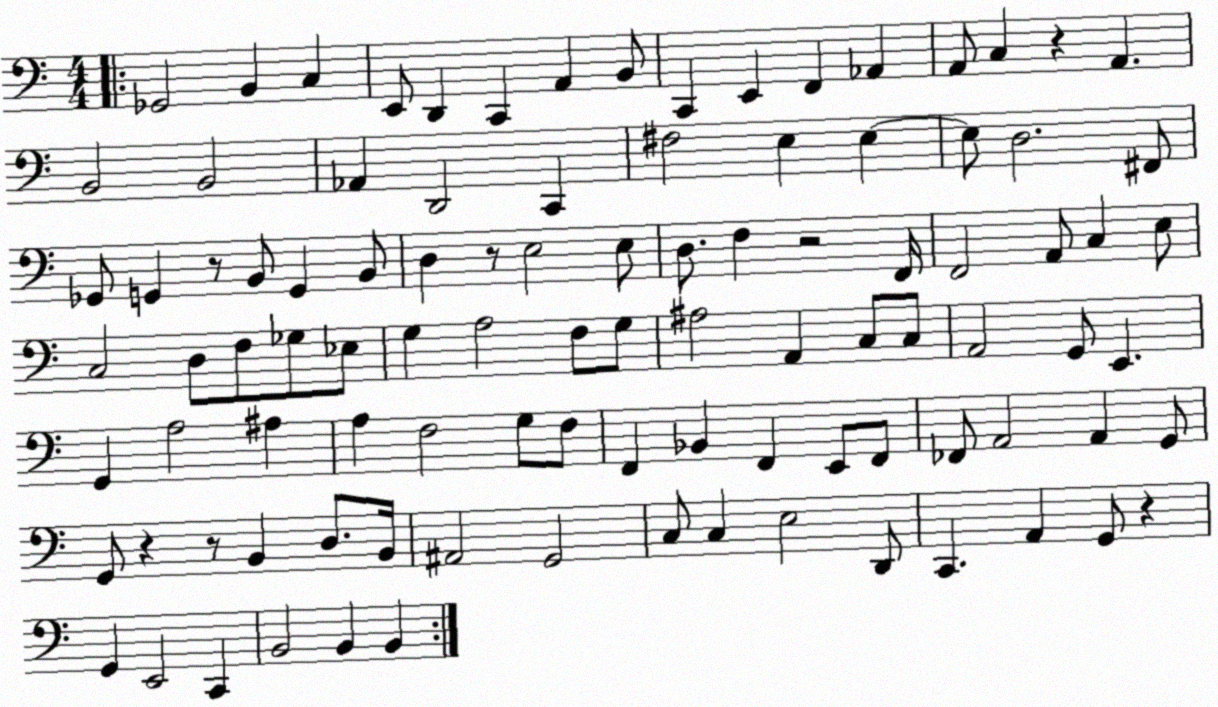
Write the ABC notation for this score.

X:1
T:
M:4/4
L:1/8
K:C clef=bass
|: _G,,4 B,,2 C,2 | E,, D,,2 C,,2 A,,2 B,, | C,,2 E,,2 F,,2 _A,,2 | A,, C,2 z2 A,,3 |
B,,4 B,,4 | _A,,2 D,,4 C,,2 | ^F,4 E,2 E,2- | E, D,6 ^F,, |
_G,, =G,,2 z B,, =G,,2 B,, | D,2 z E,4 E, | D,3/2 F,2 z4 F,,/2 | F,,4 A,, C,2 E, |
C,4 D, F, _G, _E, | G,2 A,4 F, G, | ^A,4 =A,,2 C, C, | A,,4 G,, E,,3 |
G,,2 A,4 ^A,2 | A,2 F,4 G, F, | F,,2 _B,,2 F,,2 E,, F,, | _F,, A,,4 A,,2 G,, |
G,, z2 z B,,2 D,3/2 B,,/2 | ^A,,4 G,,4 | C, C,2 E,4 D,, | C,,3 A,,2 G,, z2 |
G,,2 E,,4 C,,2 | B,,4 B,,2 B,,2 :|